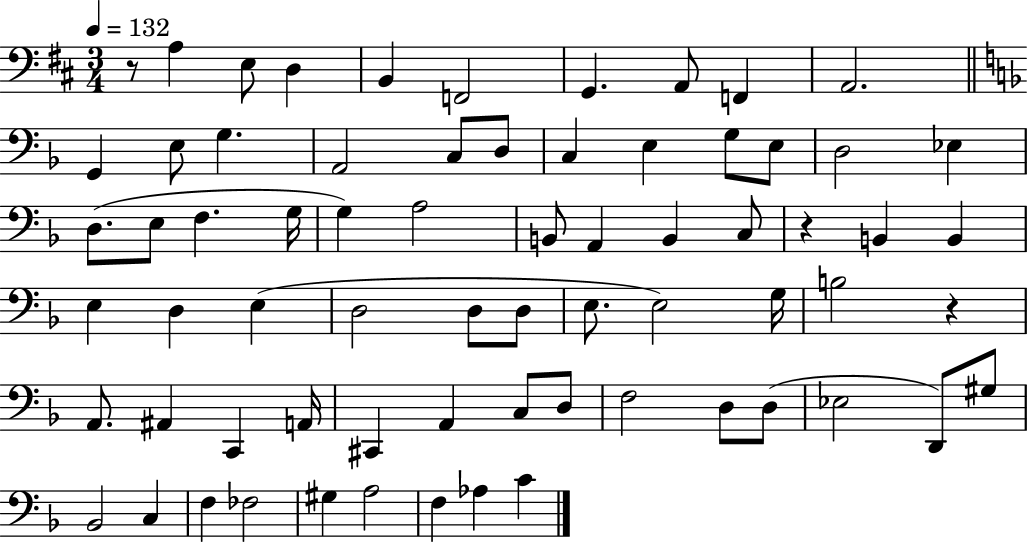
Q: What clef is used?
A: bass